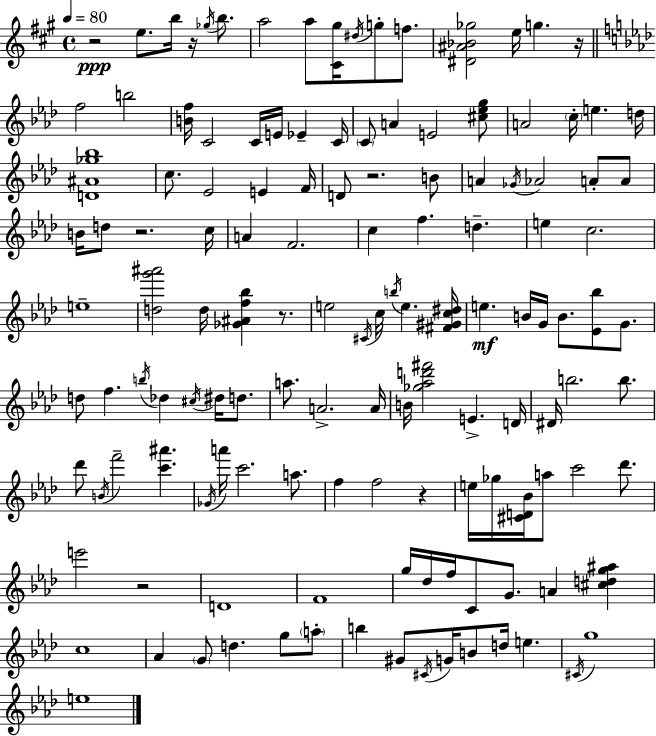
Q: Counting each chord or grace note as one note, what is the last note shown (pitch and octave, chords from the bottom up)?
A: E5